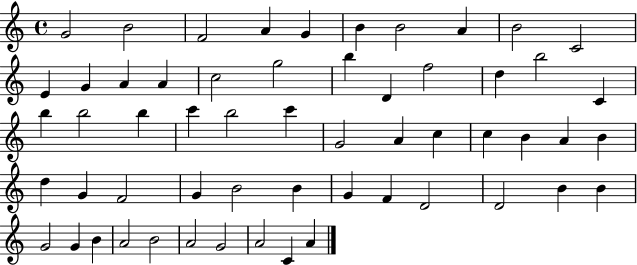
G4/h B4/h F4/h A4/q G4/q B4/q B4/h A4/q B4/h C4/h E4/q G4/q A4/q A4/q C5/h G5/h B5/q D4/q F5/h D5/q B5/h C4/q B5/q B5/h B5/q C6/q B5/h C6/q G4/h A4/q C5/q C5/q B4/q A4/q B4/q D5/q G4/q F4/h G4/q B4/h B4/q G4/q F4/q D4/h D4/h B4/q B4/q G4/h G4/q B4/q A4/h B4/h A4/h G4/h A4/h C4/q A4/q